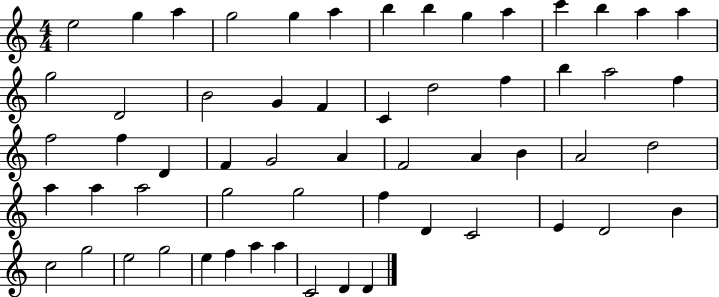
E5/h G5/q A5/q G5/h G5/q A5/q B5/q B5/q G5/q A5/q C6/q B5/q A5/q A5/q G5/h D4/h B4/h G4/q F4/q C4/q D5/h F5/q B5/q A5/h F5/q F5/h F5/q D4/q F4/q G4/h A4/q F4/h A4/q B4/q A4/h D5/h A5/q A5/q A5/h G5/h G5/h F5/q D4/q C4/h E4/q D4/h B4/q C5/h G5/h E5/h G5/h E5/q F5/q A5/q A5/q C4/h D4/q D4/q